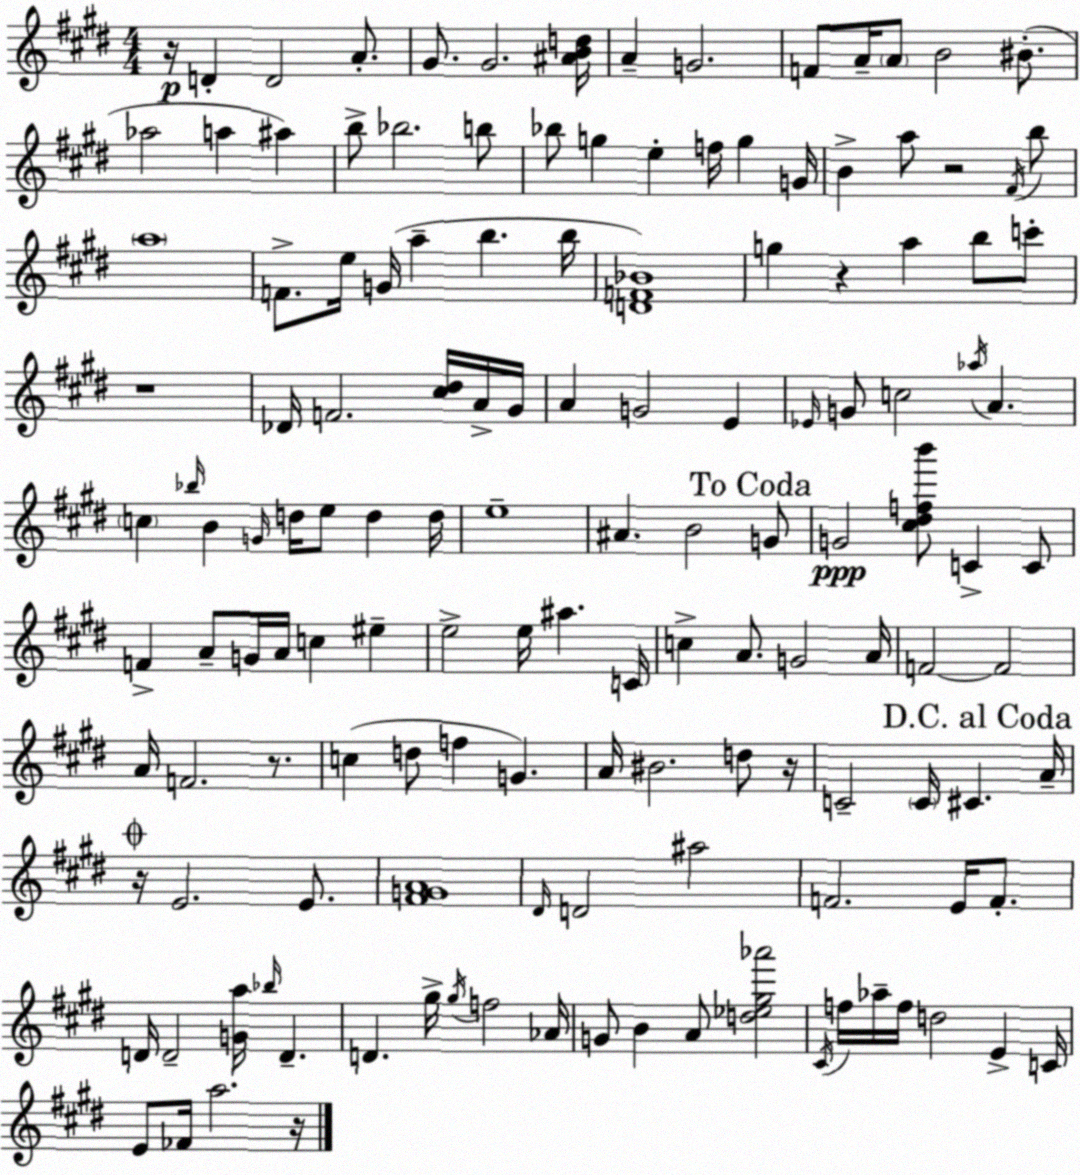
X:1
T:
M:4/4
L:1/8
K:E
!p!z/2 .=D2 =D4 .A3/2 | G3/2 G6 [^AB=d]/2 | !tenuto!A2 =G6 | =F !tenuto!A/2 A B4 (.^B3/2 |
_a4 =a2 ^a2) | !accent!b _b6 =b | _b =g2 .e2 =f/2 =g2 =G/2 | !accent!B2 a z4 {/F/2} b |
a8 | !accent!=F3/2 e/2 (=G/2 !tenuto!a2 b3 b/2 | [=D=F_B]8) | =g2 z2 a2 b .=c' |
z8 | _D/2 =F6 [c^d]/2 !accent!A/2 G/2 | A2 =G4 E2 | {_E/2} =G =c4 {/_a/2} =A3 |
=c2 {_b/2} =B2 {=G/2} =d/2 e =d2 =d/2 | !tenuto!e8 | ^A3 B4 =G "^To Coda"| !ppp!=G4 [cd=fb'] !accent!=C2 =C |
!accent!=F2 !tenuto!A =G/2 A/2 =c2 !tenuto!^e2 | !accent!e4 e/2 ^a3 =C/2 | !accent!=c2 A3/2 =G4 A/2 | =F4- =F4 |
A/2 =F6 z3/2 | (=c2 =d =f2 =G3) | A/2 ^B6 =d z/2 | !tenuto!=C4 =C/2 ^C3 !tenuto!A/2 "^D.C. al Coda"|
!coda!z/2 E6 E3/2 | [F=GA]8 | {D/2} =D4 ^a4 | =F6 E/2 .=F3/2 |
=D/2 !tenuto!=D4 [=Ga]/2 {_b/2} !tenuto!=D3 | =D3 !accent!g/2 {/g/2} =f4 _A/2 | =G B2 A [=d_e^g_a']4 | {/C/2} =f/2 !tenuto!_a/2 =f/2 =d4 !accent!E2 =C/2 |
E _F/2 a6 z/2 |]